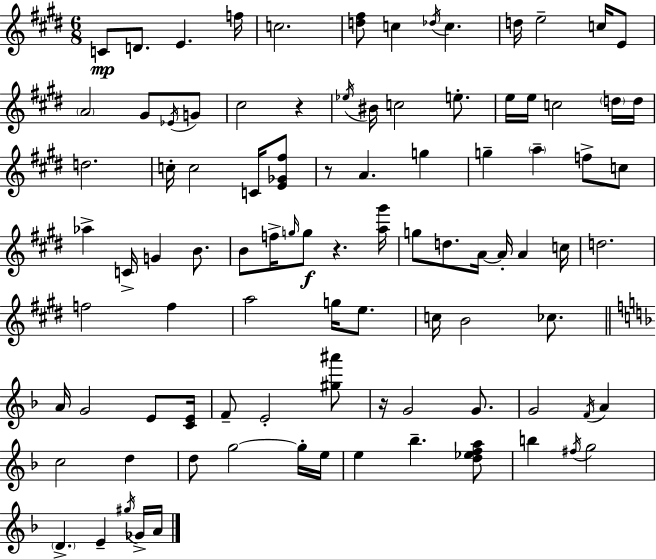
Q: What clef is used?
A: treble